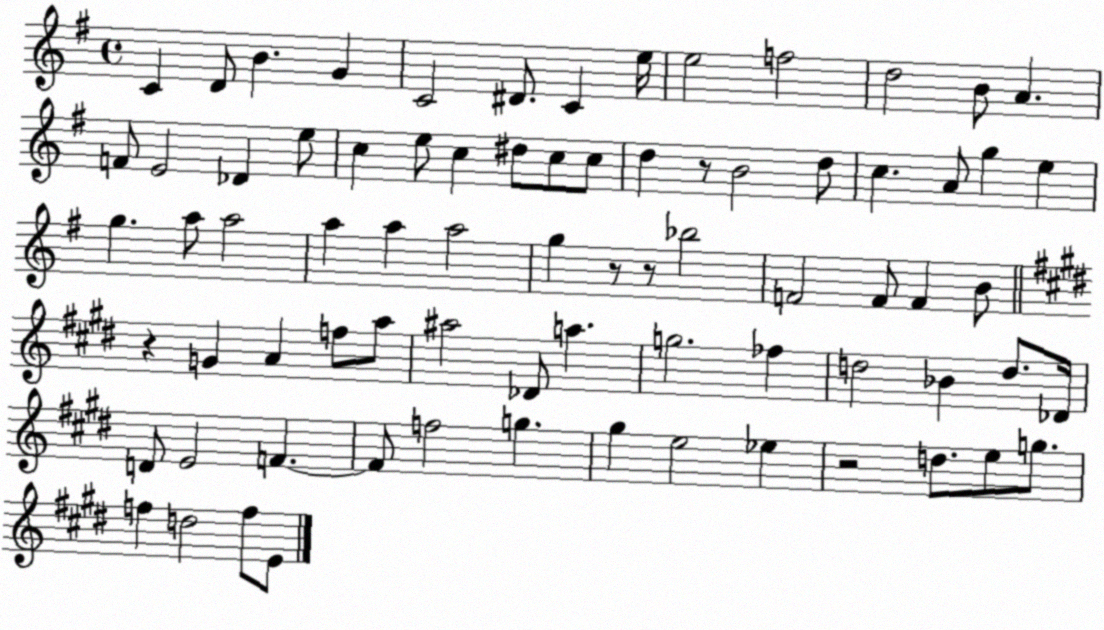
X:1
T:
M:C
L:1/8
K:G
C2 D B3 G2 | C4 ^D3/2 C2 e/2 | e4 =f4 | d4 B A3 |
=F E4 _D2 e | c2 e c2 ^d c c | d2 z B4 d | c3 A g2 e2 |
g3 a a4 | a2 a2 a4 | g2 z z _b4 | =F4 =F =F2 B ||
K:E
z2 =G2 A2 =f a | ^a4 _D =a3 | =g6 _f2 | =d4 _B2 =d3/2 _D/2 |
=D E4 =F3- | =F =f4 =g3 | g2 e4 _e2 | z4 =d3/2 e =g3/2 |
=f2 =d4 =f E |]